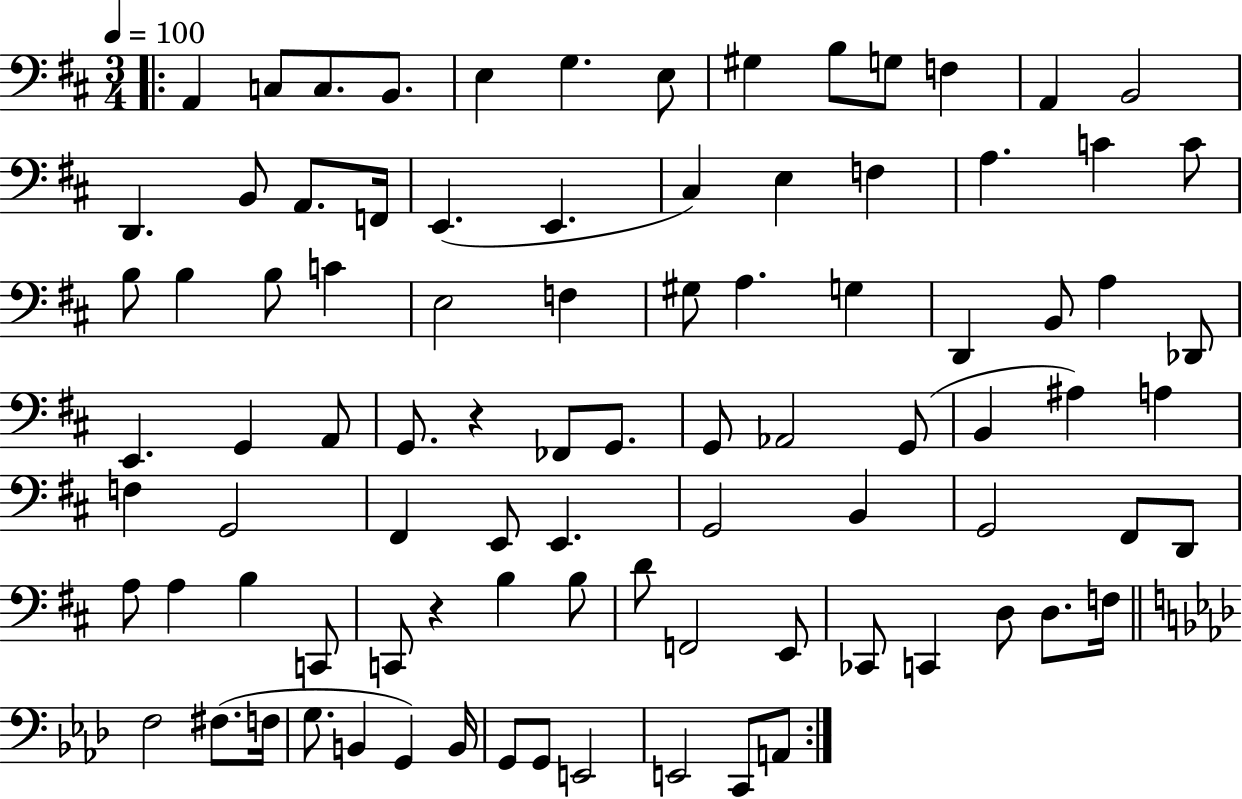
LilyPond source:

{
  \clef bass
  \numericTimeSignature
  \time 3/4
  \key d \major
  \tempo 4 = 100
  \repeat volta 2 { \bar ".|:" a,4 c8 c8. b,8. | e4 g4. e8 | gis4 b8 g8 f4 | a,4 b,2 | \break d,4. b,8 a,8. f,16 | e,4.( e,4. | cis4) e4 f4 | a4. c'4 c'8 | \break b8 b4 b8 c'4 | e2 f4 | gis8 a4. g4 | d,4 b,8 a4 des,8 | \break e,4. g,4 a,8 | g,8. r4 fes,8 g,8. | g,8 aes,2 g,8( | b,4 ais4) a4 | \break f4 g,2 | fis,4 e,8 e,4. | g,2 b,4 | g,2 fis,8 d,8 | \break a8 a4 b4 c,8 | c,8 r4 b4 b8 | d'8 f,2 e,8 | ces,8 c,4 d8 d8. f16 | \break \bar "||" \break \key f \minor f2 fis8.( f16 | g8. b,4 g,4) b,16 | g,8 g,8 e,2 | e,2 c,8 a,8 | \break }
}